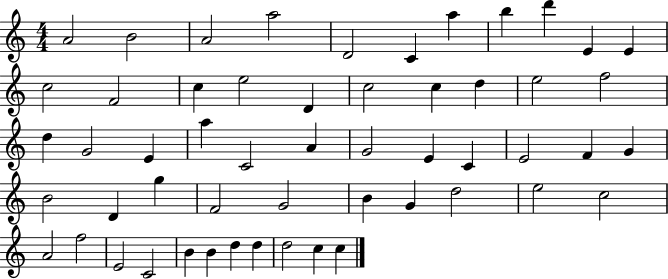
X:1
T:
M:4/4
L:1/8
K:C
A4 B4 | A4 a4 | D4 C2 a2 | b2 d'2 E2 E2 |
c4 F4 | c2 e4 D2 | c4 c2 d2 | e4 f4 |
d2 G4 E2 | a2 C4 A2 | G4 E2 C2 | E4 F2 G2 |
B4 D2 g2 | F4 G4 | B2 G2 d4 | e4 c4 |
A4 f4 | E4 C4 | B2 B2 d2 d2 | d4 c2 c2 |]